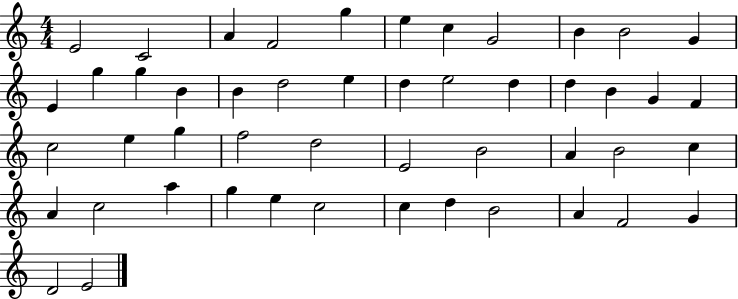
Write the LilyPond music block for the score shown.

{
  \clef treble
  \numericTimeSignature
  \time 4/4
  \key c \major
  e'2 c'2 | a'4 f'2 g''4 | e''4 c''4 g'2 | b'4 b'2 g'4 | \break e'4 g''4 g''4 b'4 | b'4 d''2 e''4 | d''4 e''2 d''4 | d''4 b'4 g'4 f'4 | \break c''2 e''4 g''4 | f''2 d''2 | e'2 b'2 | a'4 b'2 c''4 | \break a'4 c''2 a''4 | g''4 e''4 c''2 | c''4 d''4 b'2 | a'4 f'2 g'4 | \break d'2 e'2 | \bar "|."
}